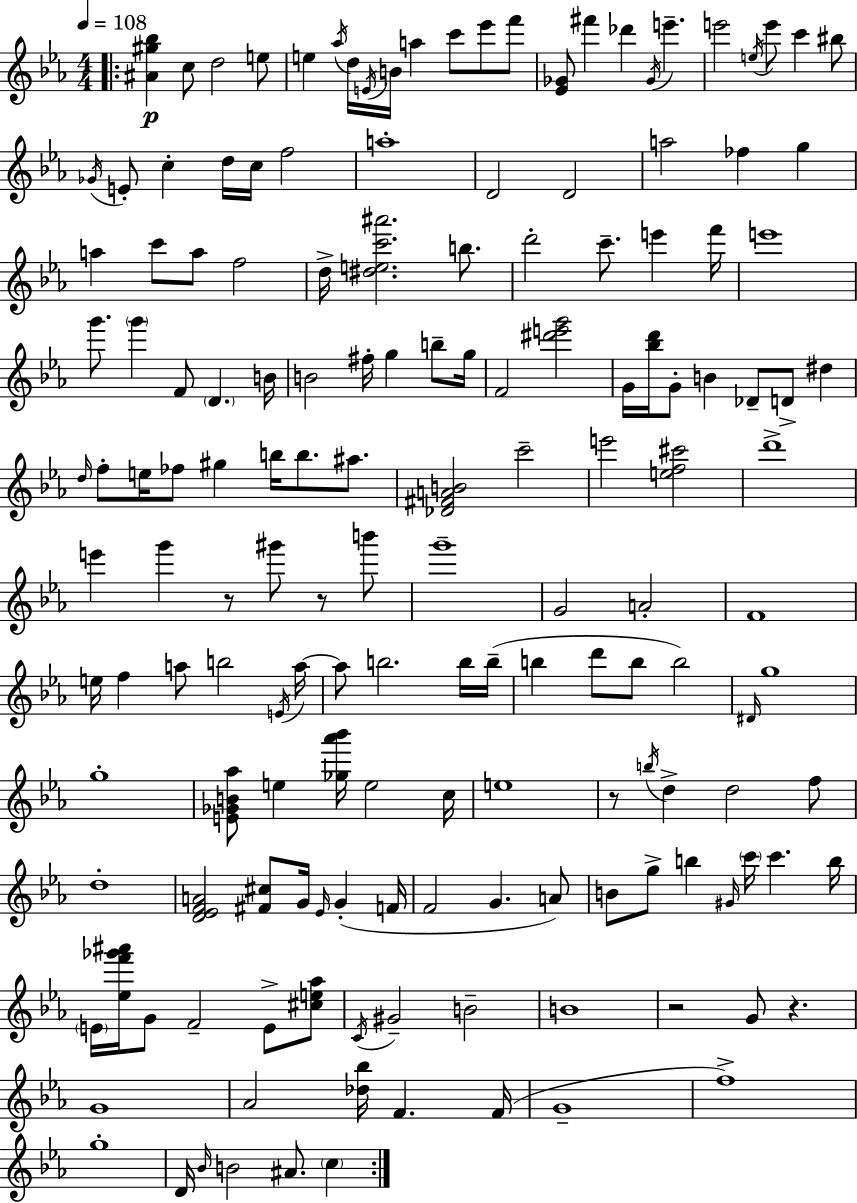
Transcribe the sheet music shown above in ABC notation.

X:1
T:
M:4/4
L:1/8
Q:1/4=108
K:Cm
|: !p![^A^gb]2 c d4 =e | =e2 {/a/2} d/2 {/=E/2} =B/2 =a2 c' _e' f' | [E_G] ^f'2 _d'2 {/_G/2} !tenuto!=e'3 | =e'4 {/=e/2} =e' c'2 ^b |
{/_G/2} .=E .c2 d/2 c/2 f4 | .=a8 | D4 D4 | =a4 _f2 g2 |
=a2 c' =a f4 | !accent!d/2 [^d=ec'^a']6 =b3/2 | .d'4 !tenuto!c'3/2 =e'2 f'/2 | =e'8 |
g'3/2 g'2 F D3 =B/2 | =B4 .^f/2 g2 !tenuto!=b g/2 | F4 [^d'=e'g']4 | G/2 [bd']/2 .G =B2 !tenuto!_D !accent!=D ^d2 |
{d/2} .f =e/2 _f ^g2 =b/2 =b3/2 ^a3/2 | [_D^F=A=B]4 !tenuto!c'4 | =e'4 [=ef^c']4 | !accent!d'8 |
=e'2 g'2 z ^g' z =b' | !tenuto!g'8 | G4 .=A4 | F8 |
=e/2 f2 =a =b4 {/=E/2} =a/2- | =a =b6 =b/2 (!tenuto!=b/2 | =b2 d' =b =b4) | {^D/2} g8 |
.g8 | [=E_G=Ba] =e2 [_ga'_b']/2 =e4 c/2 | =e8 | z {/=b/2} !accent!d2 d4 f |
.d8 | [DEF=A]4 [^F^c] G/2 {E/2} (.G2 =F/2 | F4 G3 =A) | =B !accent!g =b2 {^G/2} c'/2 c'3 =b/2 |
=E/2 [_ef'_g'^a']/2 =G !tenuto!F4 !accent!=E [^c=e_a] | {/C/2} !tenuto!^G4 !tenuto!=B4 | =B8 | z4 G z3 |
G8 | A4 [_db]/2 F3 (F/2 | !tenuto!G8 | !accent!f8) |
.g8 | D/2 {B/2} =B4 ^A3/2 c2 :|